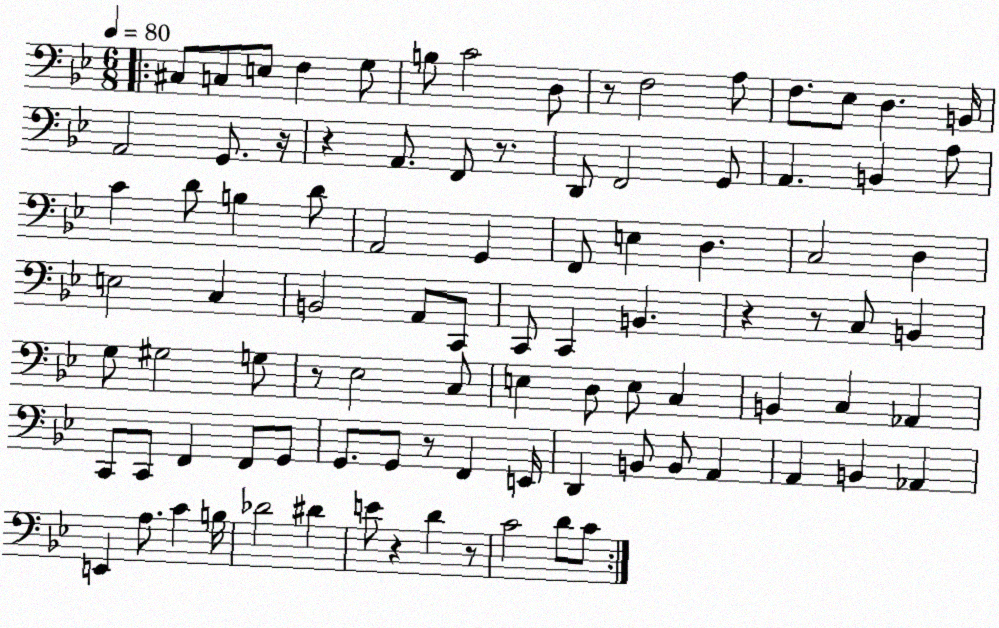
X:1
T:
M:6/8
L:1/8
Q:1/4=80
K:Bb clef=bass
|: ^C, =C, =E, F,2 G, | =B, C4 D, | z F,4 A, | F,3/2 E, D,3 =B,,/2 |
A,,4 G,,3/2 z/2 | z2 A,,3/2 F,, z3/2 | D,, F,,4 G,, | A,,3 =B,,2 A, |
C2 D =B,2 D | A,,4 G,,2 | F,, =E,2 D,3 | C,4 D,2 |
=E,4 C,2 | =B,,4 A,, C,, | C,, C,,2 =B,,3 | z2 z C, =B,,2 |
G, ^G,4 =G, | z E,4 C, | =E,2 D, =E, C,2 | =B,,2 C,2 _A,,2 |
C,, C,, F,,2 F,, G,, | G,,3/2 G,, z F,,2 =E,,/2 | D,,2 =B,, =B,, A,,2 | A,,2 =B,,2 _A,,2 |
=E,,2 A,3/2 C2 =B,/2 | _D4 ^D2 | =E z2 D2 z | C4 D C :|